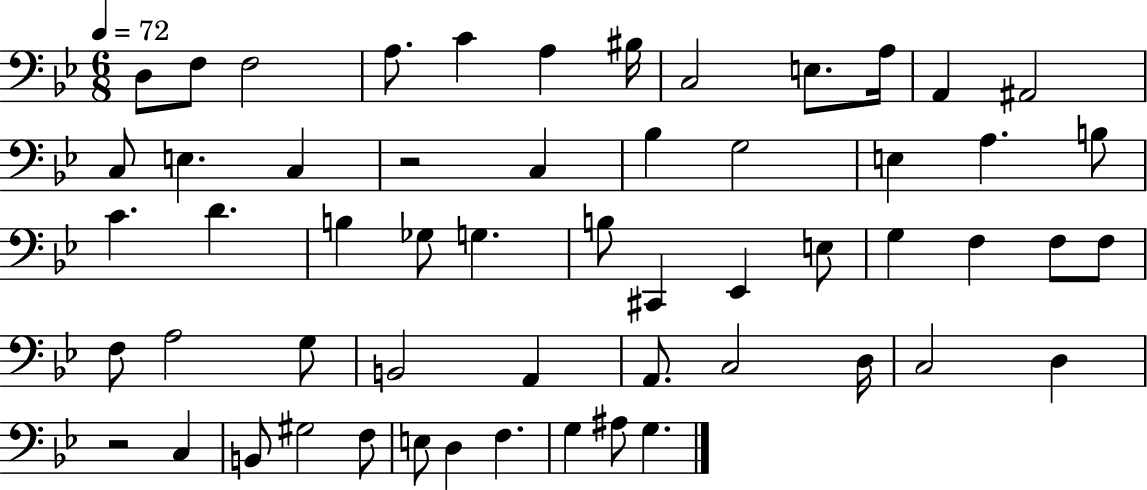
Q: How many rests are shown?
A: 2